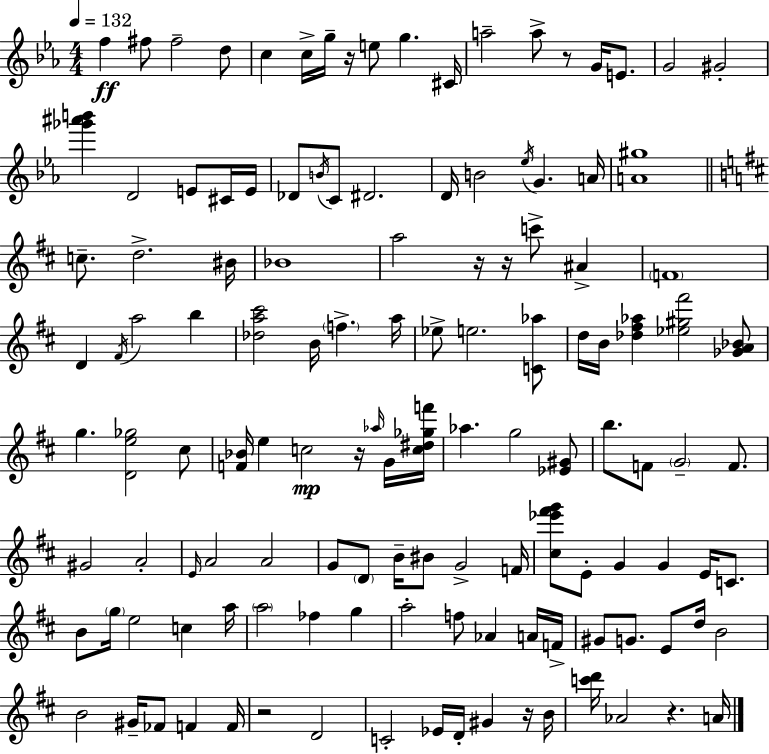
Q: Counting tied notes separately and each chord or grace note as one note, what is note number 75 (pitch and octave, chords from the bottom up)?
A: A4